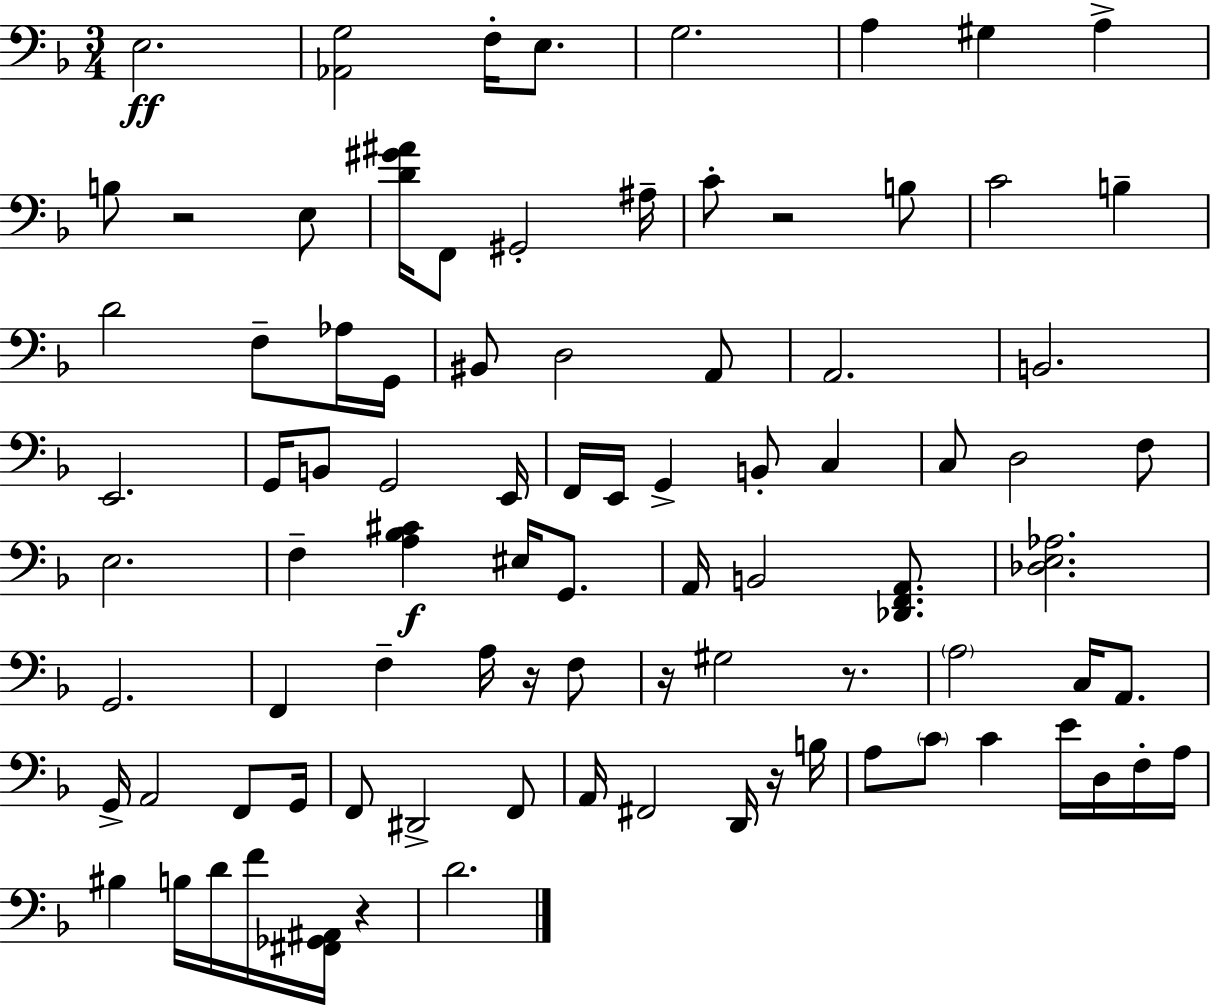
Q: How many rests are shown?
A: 7